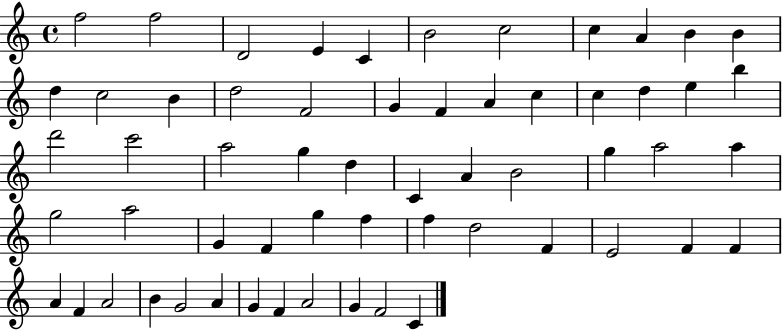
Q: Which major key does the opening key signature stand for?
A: C major